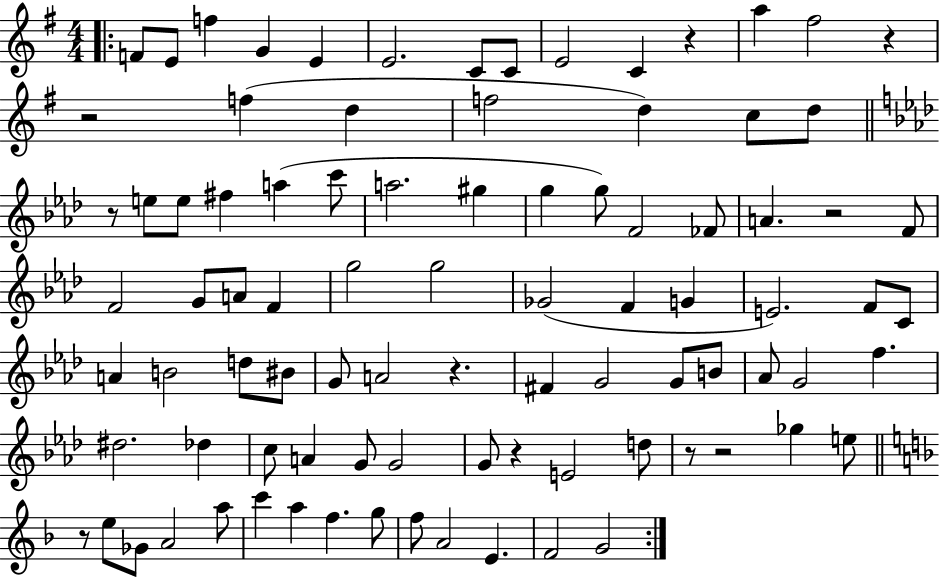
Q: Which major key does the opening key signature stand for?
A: G major